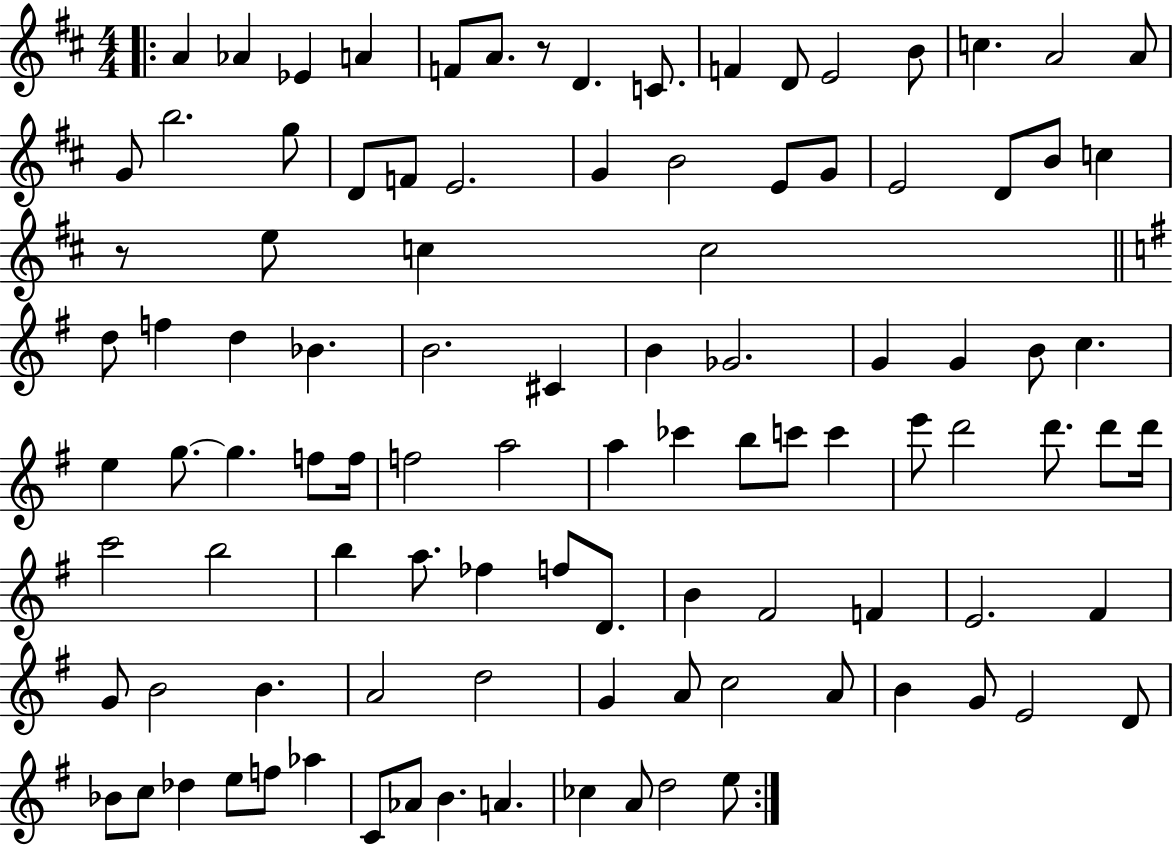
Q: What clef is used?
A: treble